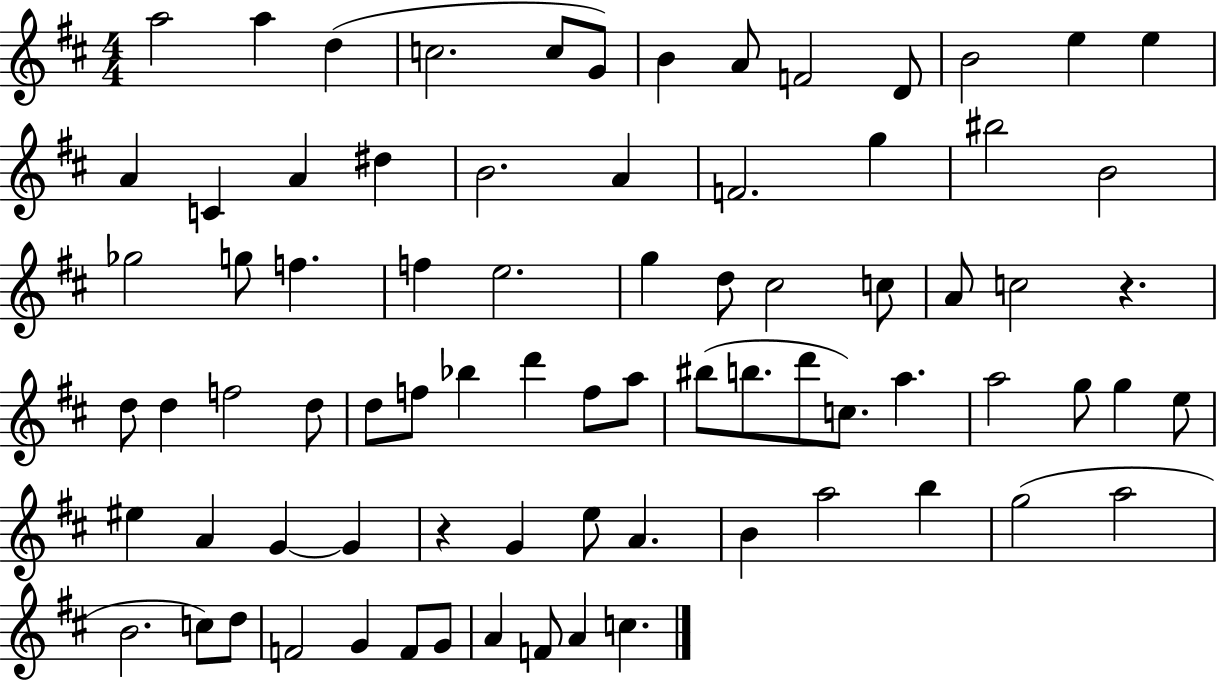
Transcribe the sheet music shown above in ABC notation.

X:1
T:
M:4/4
L:1/8
K:D
a4 a2 (d2 | =c6 =c G) | B2 A =F4 D | B4 e2 e2 |
A2 =C2 A2 ^d2 | B6 A2 | =F6 g2 | ^b4 =B4 |
_g4 =g =f3 | =f2 e6 | g2 d c4 =c | A =c4 z3 |
d d2 =f4 d | d =f _b2 d'2 =f a | (^b =b3/2 d' =c3/2) a3 | a4 g g2 e |
^e2 A2 G2- G2 | z2 G2 e A3 | B2 a4 b2 | (g4 a4 |
B6 =c) d | =F4 G2 =F G | A2 =F A2 =c3 |]